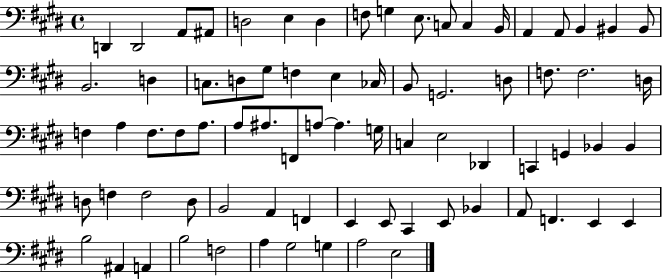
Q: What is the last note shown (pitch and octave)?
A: E3